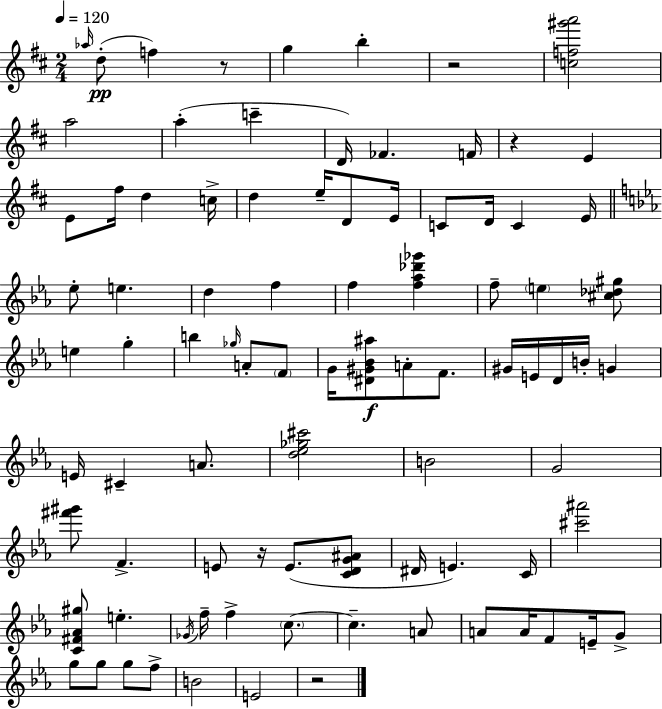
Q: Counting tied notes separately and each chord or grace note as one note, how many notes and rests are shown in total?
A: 88